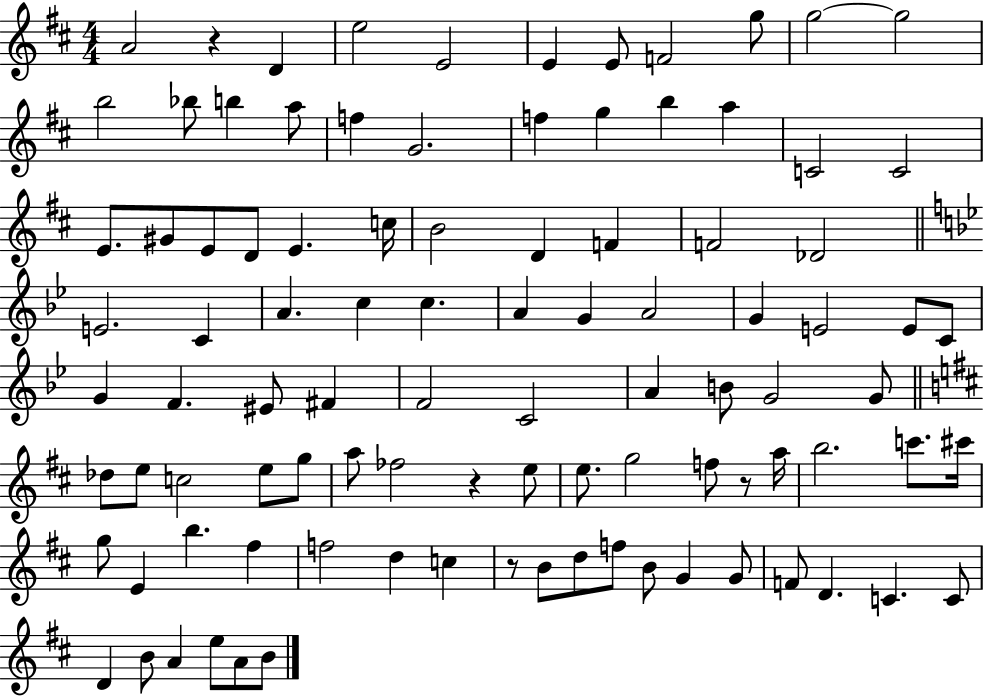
{
  \clef treble
  \numericTimeSignature
  \time 4/4
  \key d \major
  a'2 r4 d'4 | e''2 e'2 | e'4 e'8 f'2 g''8 | g''2~ g''2 | \break b''2 bes''8 b''4 a''8 | f''4 g'2. | f''4 g''4 b''4 a''4 | c'2 c'2 | \break e'8. gis'8 e'8 d'8 e'4. c''16 | b'2 d'4 f'4 | f'2 des'2 | \bar "||" \break \key bes \major e'2. c'4 | a'4. c''4 c''4. | a'4 g'4 a'2 | g'4 e'2 e'8 c'8 | \break g'4 f'4. eis'8 fis'4 | f'2 c'2 | a'4 b'8 g'2 g'8 | \bar "||" \break \key d \major des''8 e''8 c''2 e''8 g''8 | a''8 fes''2 r4 e''8 | e''8. g''2 f''8 r8 a''16 | b''2. c'''8. cis'''16 | \break g''8 e'4 b''4. fis''4 | f''2 d''4 c''4 | r8 b'8 d''8 f''8 b'8 g'4 g'8 | f'8 d'4. c'4. c'8 | \break d'4 b'8 a'4 e''8 a'8 b'8 | \bar "|."
}